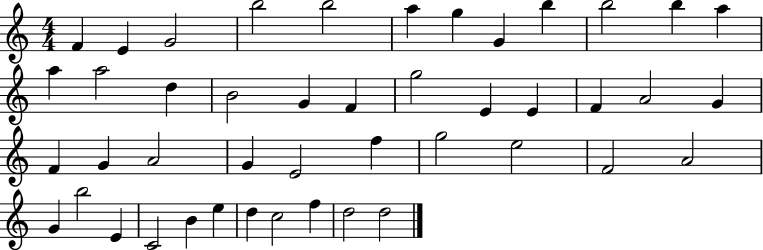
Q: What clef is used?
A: treble